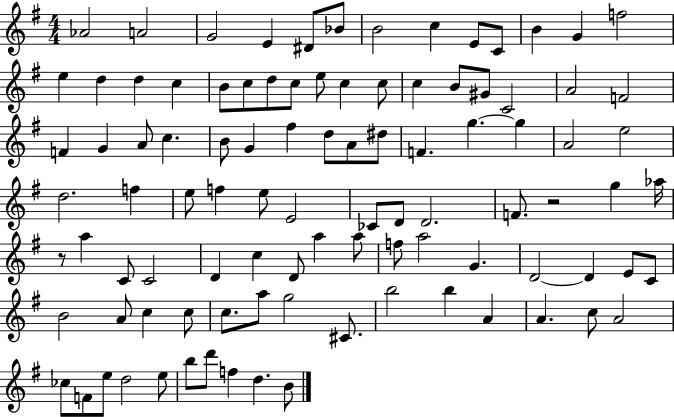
Ab4/h A4/h G4/h E4/q D#4/e Bb4/e B4/h C5/q E4/e C4/e B4/q G4/q F5/h E5/q D5/q D5/q C5/q B4/e C5/e D5/e C5/e E5/e C5/q C5/e C5/q B4/e G#4/e C4/h A4/h F4/h F4/q G4/q A4/e C5/q. B4/e G4/q F#5/q D5/e A4/e D#5/e F4/q. G5/q. G5/q A4/h E5/h D5/h. F5/q E5/e F5/q E5/e E4/h Cb4/e D4/e D4/h. F4/e. R/h G5/q Ab5/s R/e A5/q C4/e C4/h D4/q C5/q D4/e A5/q A5/e F5/e A5/h G4/q. D4/h D4/q E4/e C4/e B4/h A4/e C5/q C5/e C5/e. A5/e G5/h C#4/e. B5/h B5/q A4/q A4/q. C5/e A4/h Cb5/e F4/e E5/e D5/h E5/e B5/e D6/e F5/q D5/q. B4/e